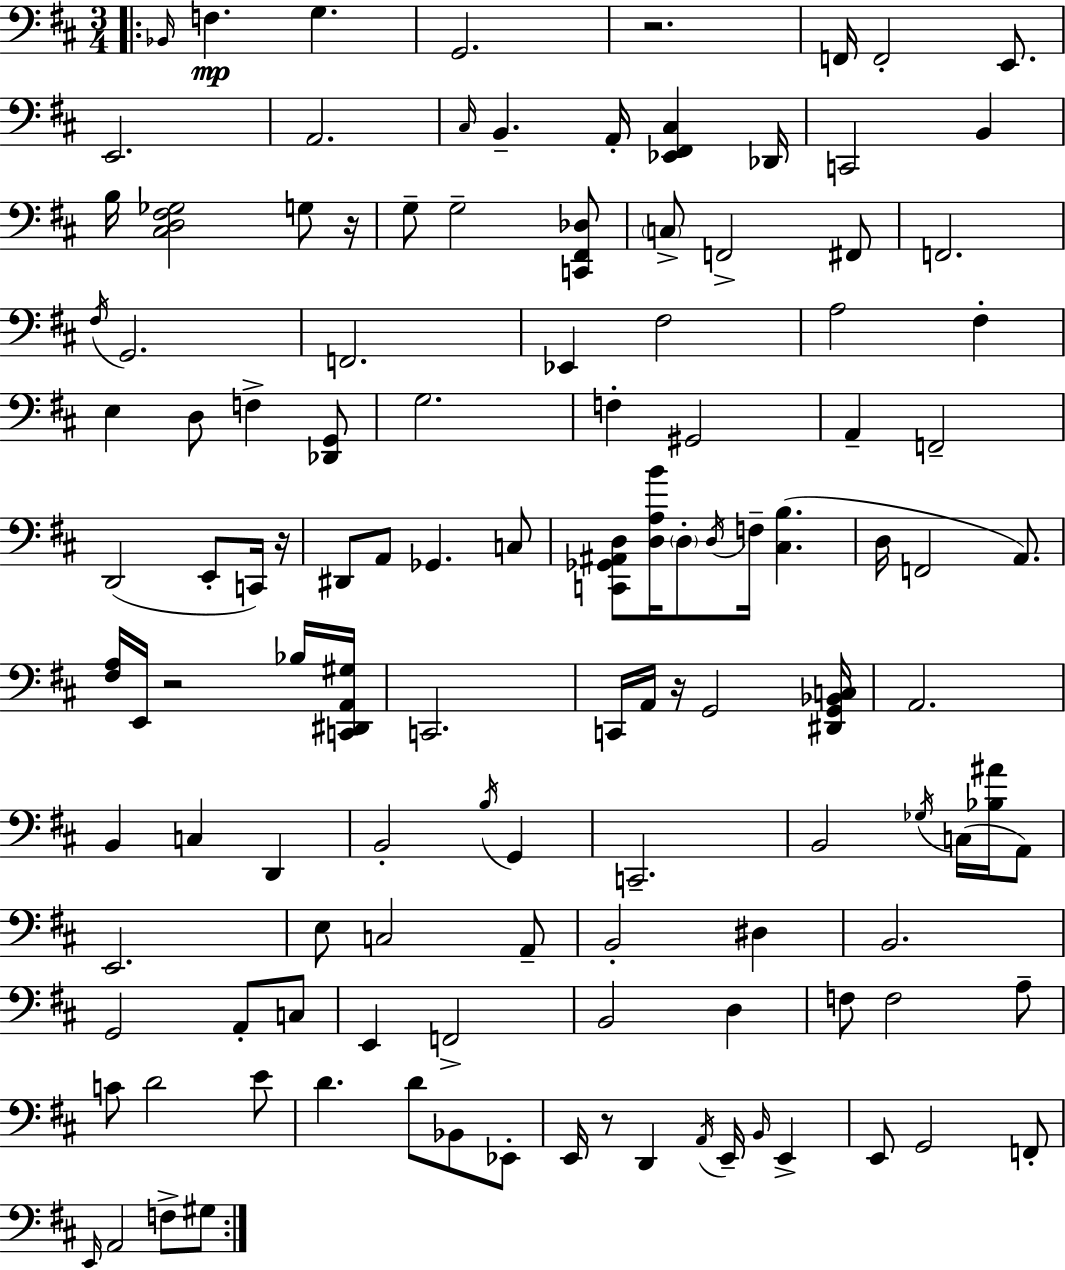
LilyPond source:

{
  \clef bass
  \numericTimeSignature
  \time 3/4
  \key d \major
  \repeat volta 2 { \bar ".|:" \grace { bes,16 }\mp f4. g4. | g,2. | r2. | f,16 f,2-. e,8. | \break e,2. | a,2. | \grace { cis16 } b,4.-- a,16-. <ees, fis, cis>4 des,16 | c,2 b,4 | \break b16 <cis d fis ges>2 g8 r16 | g8-- g2-- <c, fis, des>8 | \parenthesize c8-> f,2-> fis,8 | f,2. | \break \acciaccatura { fis16 } g,2. | f,2. | ees,4 fis2 | a2 fis4-. | \break e4 d8 f4-> <des, g,>8 | g2. | f4-. gis,2 | a,4-- f,2-- | \break d,2( e,8-. c,16) r16 | dis,8 a,8 ges,4. c8 | <c, ges, ais, d>8 <d a b'>16 \parenthesize d8-. \acciaccatura { d16 } f16-- <cis b>4.( | d16 f,2 a,8.) | \break <fis a>16 e,16 r2 bes16 <c, dis, a, gis>16 | c,2. | c,16 a,16 r16 g,2 <dis, g, bes, c>16 | a,2. | \break b,4 c4 d,4 | b,2-. \acciaccatura { b16 } g,4 | c,2.-- | b,2 \acciaccatura { ges16 } c16( <bes ais'>16 a,8) | \break e,2. | e8 c2 a,8-- | b,2-. dis4 | b,2. | \break g,2 a,8-. c8 | e,4 f,2-> | b,2 d4 | f8 f2 a8-- | \break c'8 d'2 e'8 | d'4. d'8 bes,8 ees,8-. | e,16 r8 d,4 \acciaccatura { a,16 } e,16-- \grace { b,16 } e,4-> | e,8 g,2 f,8-. | \break \grace { e,16 } a,2 f8-> gis8 | }
}